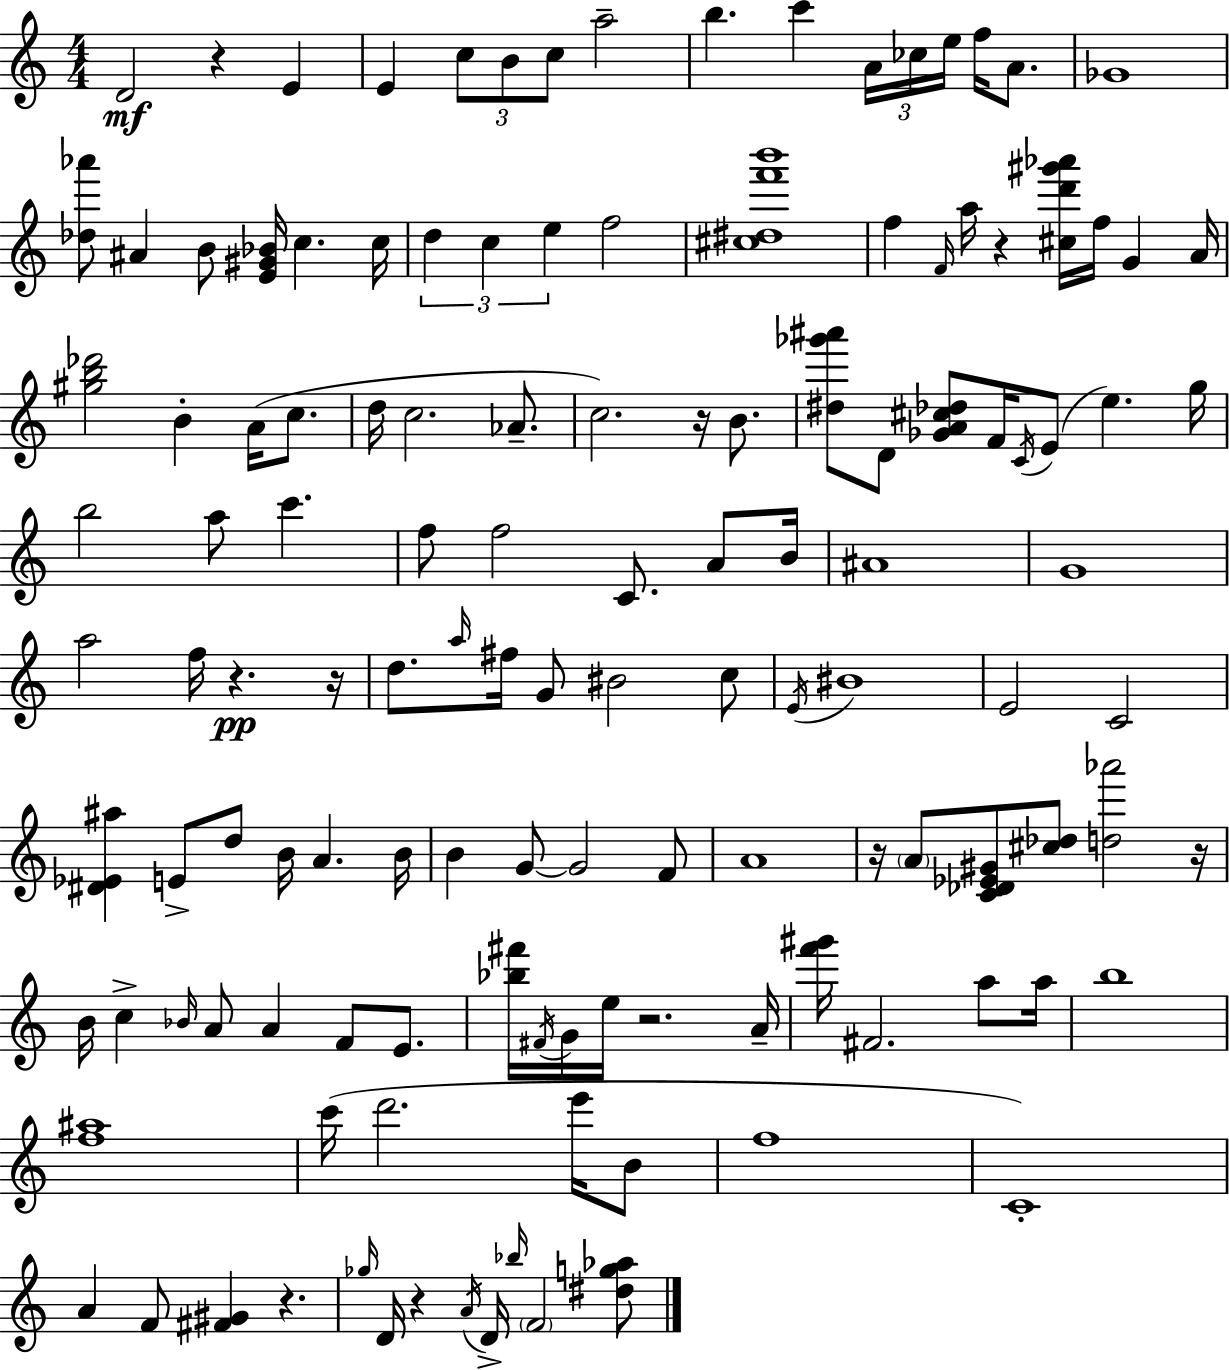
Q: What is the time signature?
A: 4/4